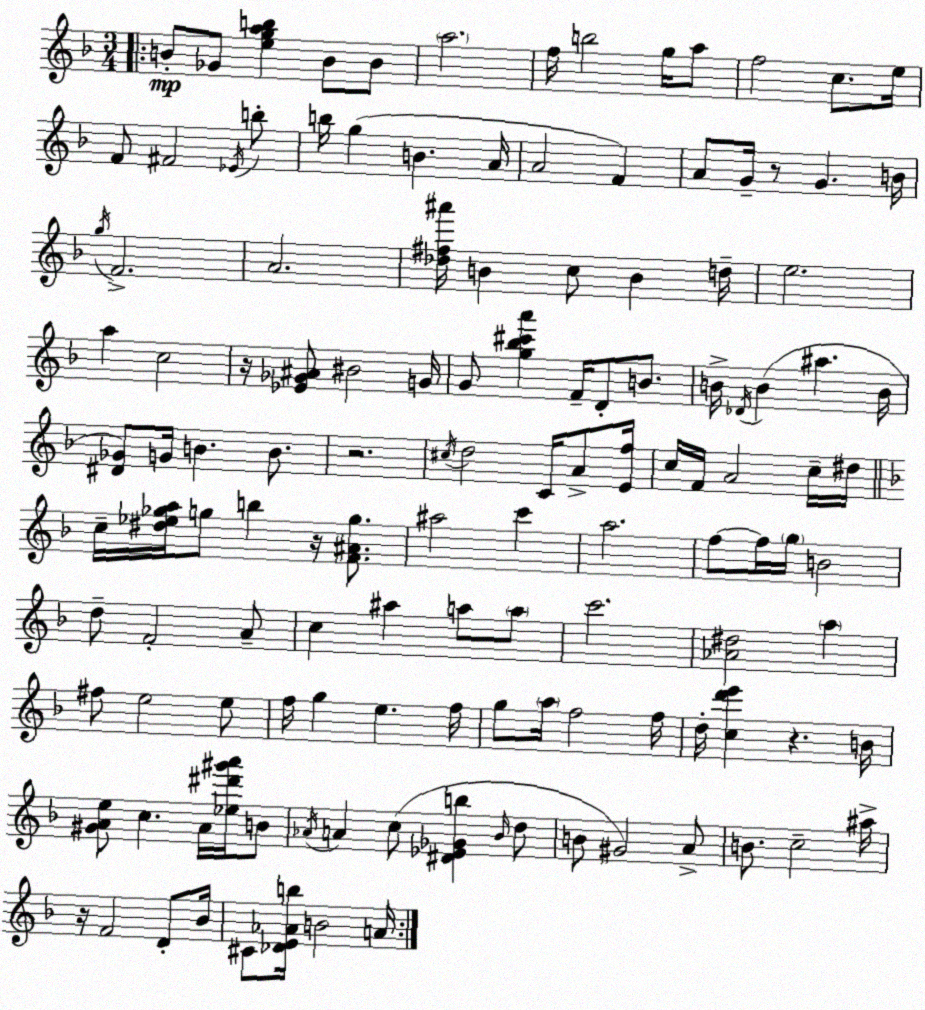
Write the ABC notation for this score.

X:1
T:
M:3/4
L:1/8
K:F
|: !mp!.=B _G [e=ga=b]2 =B =B | a6 | f/2 =b4 g/2 a | f4 c3/2 e/2 |
F ^F4 {/_E/2} .=b | =b/2 (g2 =B3 A/2 | A4 F2) | A !tenuto!G/2 z G3 =B/2 |
{/g/2} !accent!F6 | A6 | [_d^f^a']/2 =B2 c =B2 !tenuto!=d/2 | e6 |
a2 c4 | z/2 [_E_G^A] ^B4 =G/2 | G [gb^c'a']2 !tenuto!F/2 .D =B3/2 | !accent!=B/2 {/_D/2} (=B2 ^a3 =B/2 |
[^D_G]) =G/2 =B3 =B3/2 | z6 | {/^c/2} d4 =C/2 !accent!A [Ef]/2 | c/2 F/2 A4 !tenuto!c/2 ^d/2 ||
K:F
!tenuto!c/2 [^d_e_ga]/2 =g =b2 z/2 [F^A=g]3/2 | ^a4 c'2 | a6 | f- f/2 g/2 =B4 |
!tenuto!d .F4 !tenuto!A | c2 ^a2 =a =a | c'6 | [_A^d]4 =a2 |
^f e4 e | f/2 g2 e3 f/2 | g a/2 f4 f/2 | .d/2 [cd'e']2 z3 =B/2 |
[^GAe] c3 A/2 [_e^d'^g'a']/2 =B | {/_A/2} =A2 (c [^D_E_G=b]2 {_B/2} =d | =B ^G4) !accent!A | =B3/2 !tenuto!c4 !accent!^a/2 |
z/2 F4 .D B/2 | ^C [_DE_A=b]/2 =B4 =A/2 :|